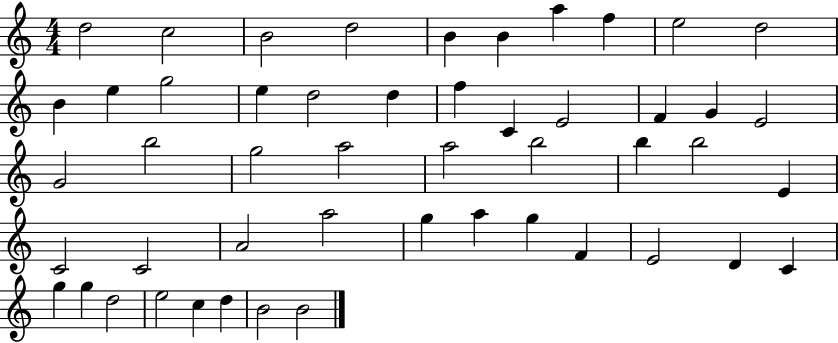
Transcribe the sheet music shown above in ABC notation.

X:1
T:
M:4/4
L:1/8
K:C
d4 c4 | B4 d4 | B2 B2 a2 f2 | e4 d4 |
B2 e2 g4 | e2 d4 d2 | f2 C2 E4 | F2 G2 E4 |
G4 b4 | g4 a4 | a4 b4 | b2 b4 E2 |
C4 C4 | A4 a4 | g2 a2 g2 F2 | E4 D2 C2 |
g2 g2 d4 | e4 c2 d2 | B4 B4 |]